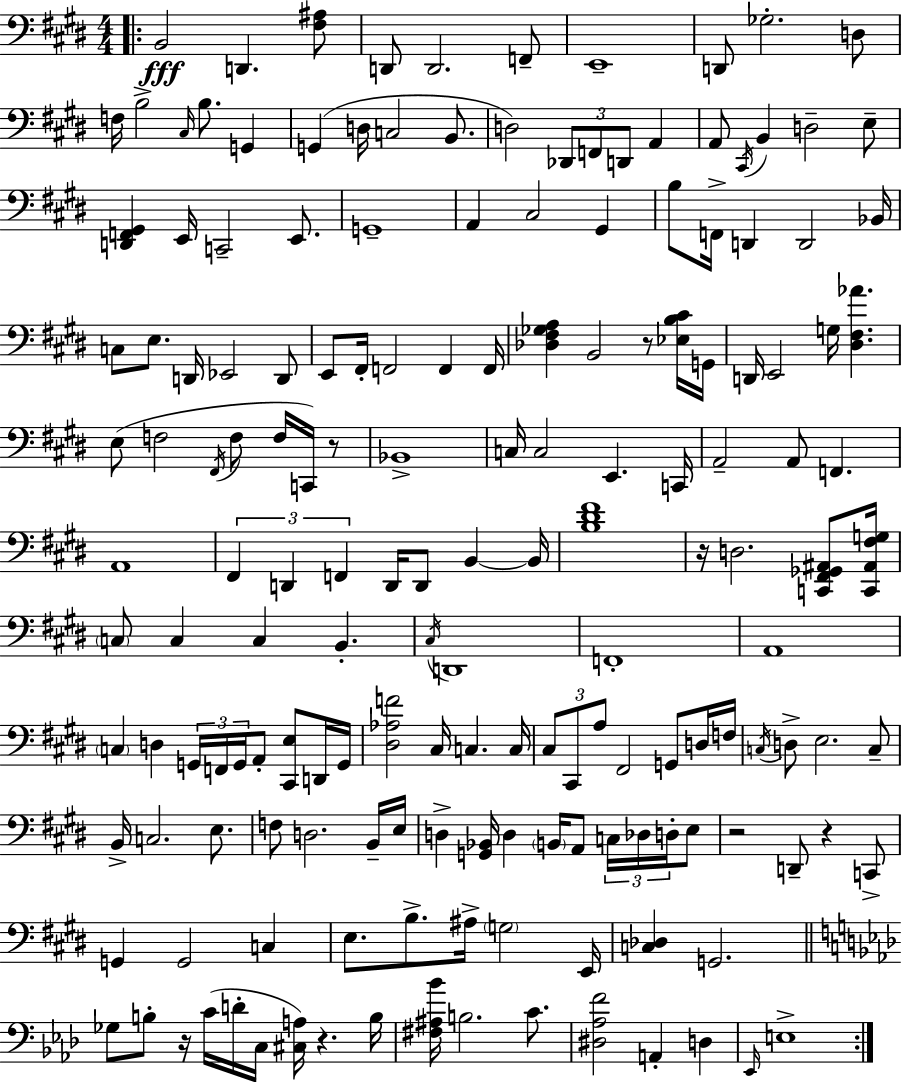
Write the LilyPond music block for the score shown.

{
  \clef bass
  \numericTimeSignature
  \time 4/4
  \key e \major
  \repeat volta 2 { \bar ".|:" b,2\fff d,4. <fis ais>8 | d,8 d,2. f,8-- | e,1-- | d,8 ges2.-. d8 | \break f16 b2-> \grace { cis16 } b8. g,4 | g,4( d16 c2 b,8. | d2) \tuplet 3/2 { des,8 f,8 d,8 } a,4 | a,8 \acciaccatura { cis,16 } b,4 d2-- e8-- | \break <d, f, gis,>4 e,16 c,2-- e,8. | g,1-- | a,4 cis2 gis,4 | b8 f,16-> d,4 d,2 bes,16 | \break c8 e8. d,16 ees,2 d,8 | e,8 fis,16-. f,2 f,4 f,16 | <des fis ges a>4 b,2 r8 <ees b cis'>16 g,16 | d,16 e,2 g16 <dis fis aes'>4. | \break e8( f2 \acciaccatura { fis,16 } f8 f16 c,16) r8 | bes,1-> | c16 c2 e,4. c,16 | a,2-- a,8 f,4. | \break a,1 | \tuplet 3/2 { fis,4 d,4 f,4 } d,16 d,8 b,4~ b,16 | <b dis' fis'>1 | r16 d2. <c, fis, ges, ais,>8 <c, ais, fis g>16 | \break \parenthesize c8 c4 c4 b,4.-. | \acciaccatura { cis16 } d,1 | f,1-. | a,1 | \break \parenthesize c4 d4 \tuplet 3/2 { g,16 f,16 g,16 } a,8-. <cis, e>8 d,16 g,16 | <dis aes f'>2 cis16 c4. c16 | \tuplet 3/2 { cis8 cis,8 a8 } fis,2 g,8 d16 f16 | \acciaccatura { c16 } d8-> e2. c8-- | \break b,16-> c2. e8. | f8 d2. b,16-- e16 | d4-> <g, bes,>16 d4 \parenthesize b,16 a,8 \tuplet 3/2 { c16 des16 d16-. } e8 | r2 d,8-- r4 c,8-> | \break g,4 g,2 c4 | e8. b8.-> ais16-> \parenthesize g2 e,16 | <c des>4 g,2. | \bar "||" \break \key f \minor ges8 b8-. r16 c'16( d'16-. c16 <cis a>16) r4. b16 | <fis ais bes'>16 b2. c'8. | <dis aes f'>2 a,4-. d4 | \grace { ees,16 } e1-> | \break }
}